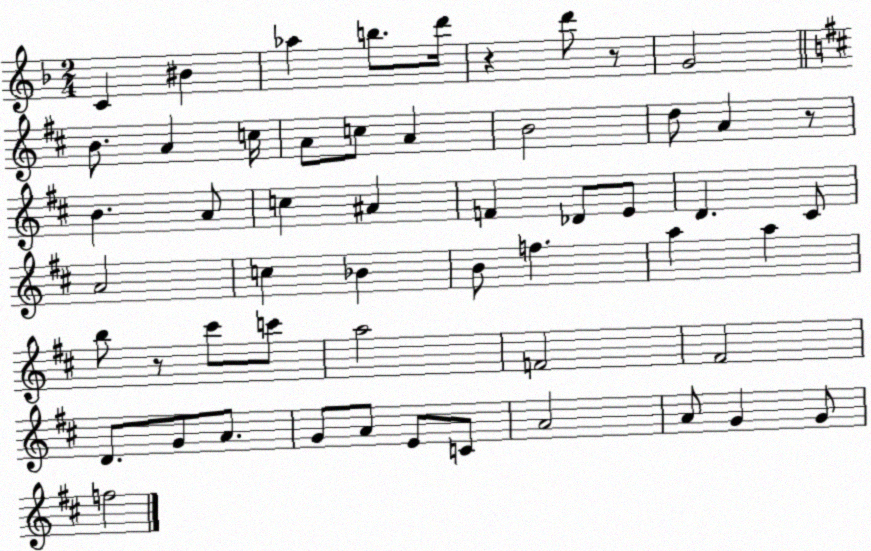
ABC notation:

X:1
T:
M:2/4
L:1/8
K:F
C2 ^B2 | _a2 =b3/2 d'/2 | z2 d' z | G4 ||
K:D
B3/2 A2 =c/2 | A =c A2 | B4 | d A2 z |
B3 A | =c2 ^A2 | =F2 _D E | D3 C |
A4 | =c2 _B2 | B =f3 | a2 a2 |
b z c' =c' | a4 | =F4 | F4 |
D3/2 G A3/2 | G A E =C | A4 | A G2 G |
=f4 |]